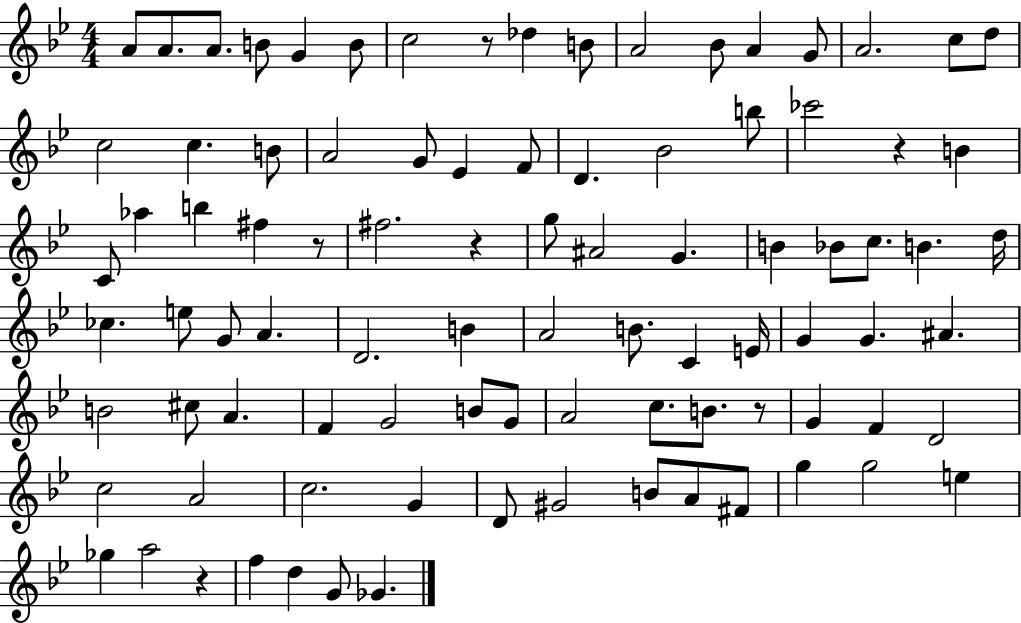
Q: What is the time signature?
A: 4/4